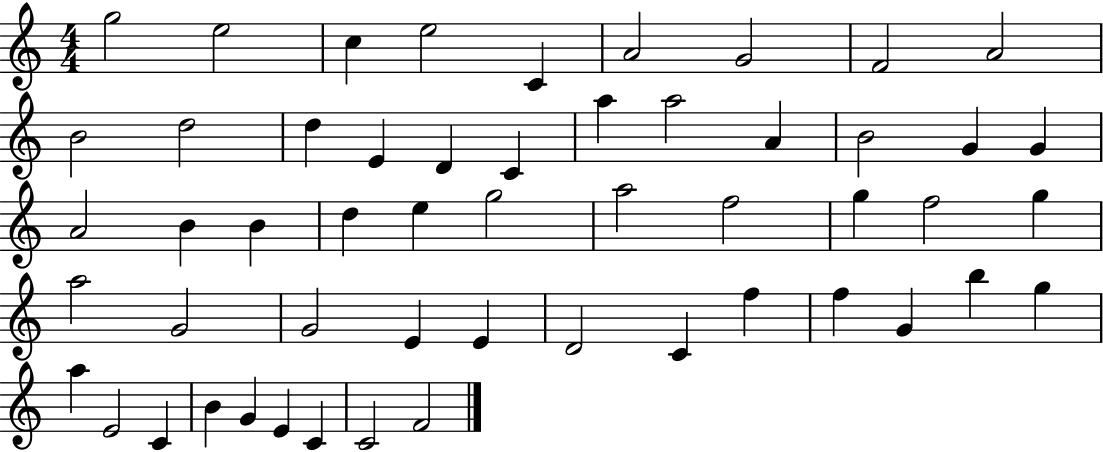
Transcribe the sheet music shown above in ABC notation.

X:1
T:
M:4/4
L:1/8
K:C
g4 e4 | c2 e4 C2 | A4 G4 | F4 A4 |
B4 d4 | d2 E2 D2 C2 | a2 a4 A2 | B4 G2 G2 |
A4 B2 B2 | d2 e2 g4 | a4 f4 | g2 f4 g2 |
a4 G4 | G4 E2 E2 | D4 C2 f2 | f2 G2 b2 g2 |
a2 E4 C2 | B2 G2 E2 C2 | C4 F4 |]